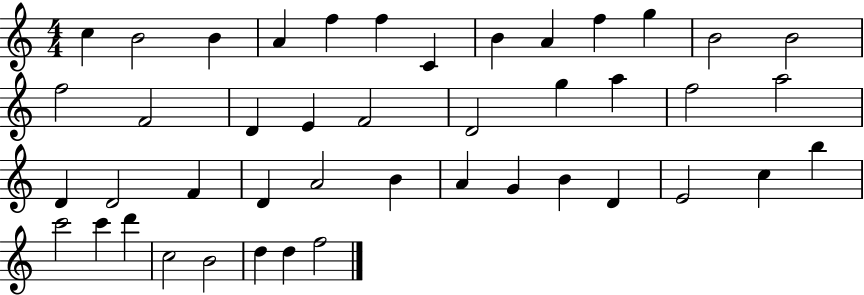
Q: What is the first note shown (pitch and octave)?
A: C5